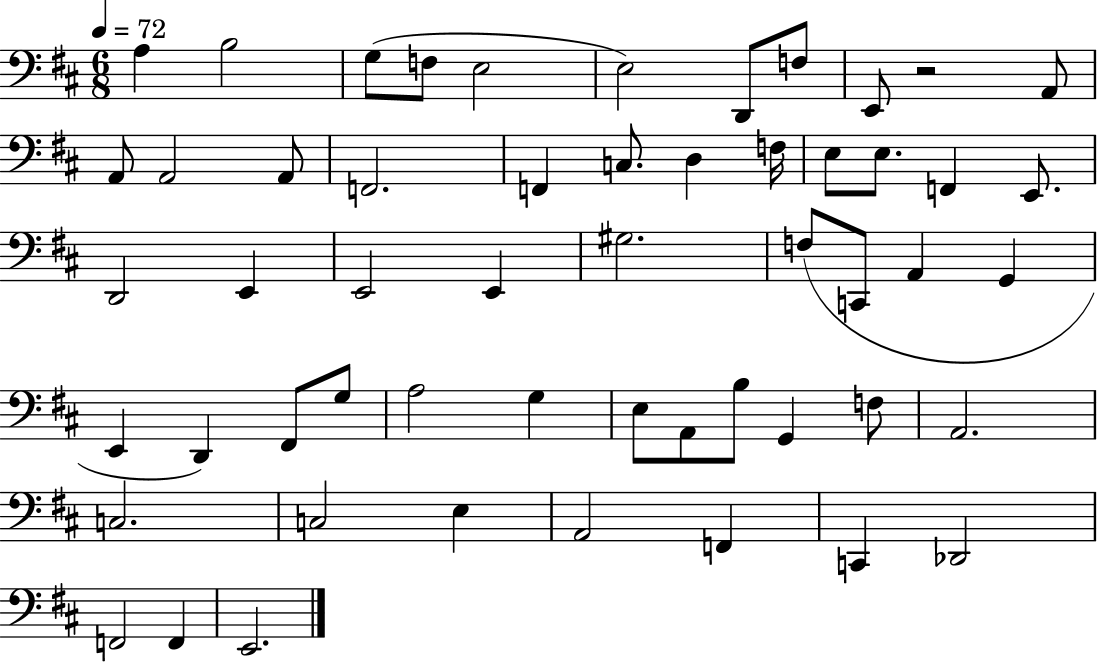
A3/q B3/h G3/e F3/e E3/h E3/h D2/e F3/e E2/e R/h A2/e A2/e A2/h A2/e F2/h. F2/q C3/e. D3/q F3/s E3/e E3/e. F2/q E2/e. D2/h E2/q E2/h E2/q G#3/h. F3/e C2/e A2/q G2/q E2/q D2/q F#2/e G3/e A3/h G3/q E3/e A2/e B3/e G2/q F3/e A2/h. C3/h. C3/h E3/q A2/h F2/q C2/q Db2/h F2/h F2/q E2/h.